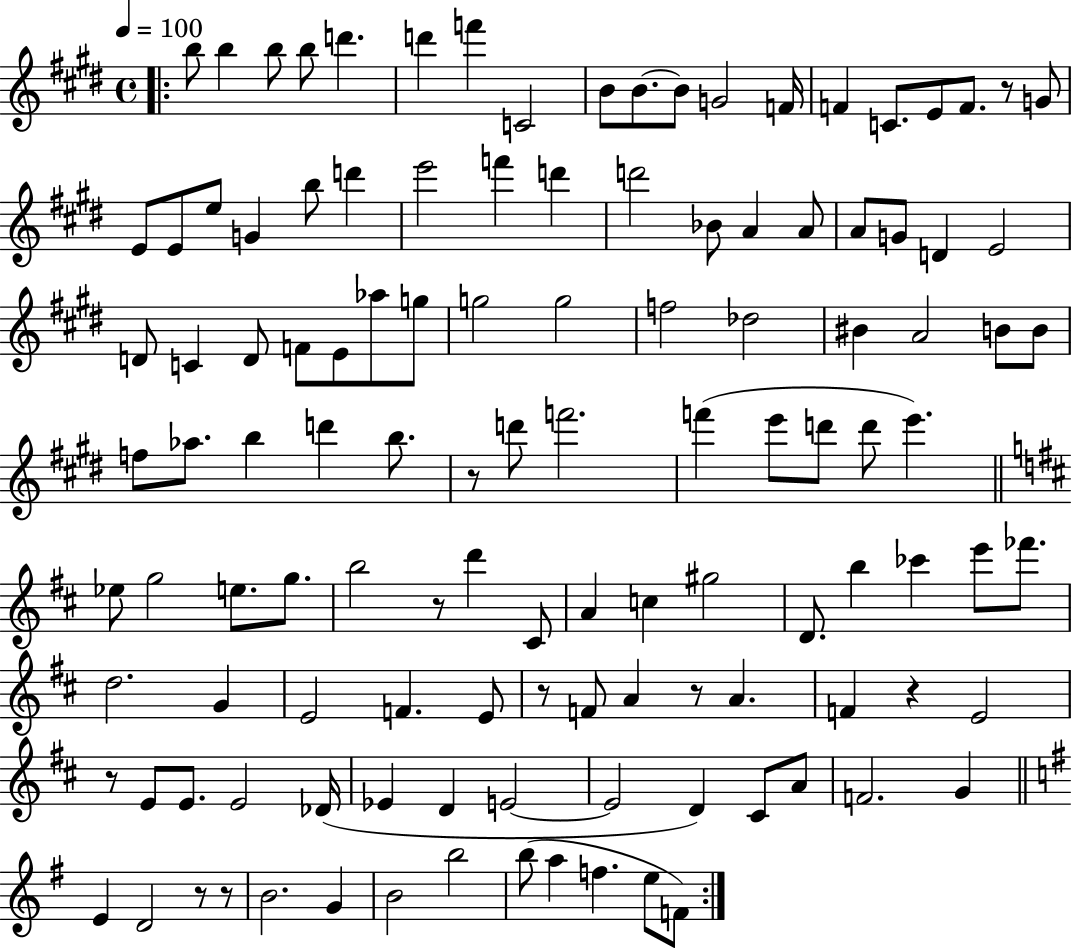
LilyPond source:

{
  \clef treble
  \time 4/4
  \defaultTimeSignature
  \key e \major
  \tempo 4 = 100
  \repeat volta 2 { \bar ".|:" b''8 b''4 b''8 b''8 d'''4. | d'''4 f'''4 c'2 | b'8 b'8.~ b'8 g'2 f'16 | f'4 c'8. e'8 f'8. r8 g'8 | \break e'8 e'8 e''8 g'4 b''8 d'''4 | e'''2 f'''4 d'''4 | d'''2 bes'8 a'4 a'8 | a'8 g'8 d'4 e'2 | \break d'8 c'4 d'8 f'8 e'8 aes''8 g''8 | g''2 g''2 | f''2 des''2 | bis'4 a'2 b'8 b'8 | \break f''8 aes''8. b''4 d'''4 b''8. | r8 d'''8 f'''2. | f'''4( e'''8 d'''8 d'''8 e'''4.) | \bar "||" \break \key b \minor ees''8 g''2 e''8. g''8. | b''2 r8 d'''4 cis'8 | a'4 c''4 gis''2 | d'8. b''4 ces'''4 e'''8 fes'''8. | \break d''2. g'4 | e'2 f'4. e'8 | r8 f'8 a'4 r8 a'4. | f'4 r4 e'2 | \break r8 e'8 e'8. e'2 des'16( | ees'4 d'4 e'2~ | e'2 d'4) cis'8 a'8 | f'2. g'4 | \break \bar "||" \break \key g \major e'4 d'2 r8 r8 | b'2. g'4 | b'2 b''2 | b''8( a''4 f''4. e''8 f'8) | \break }
}